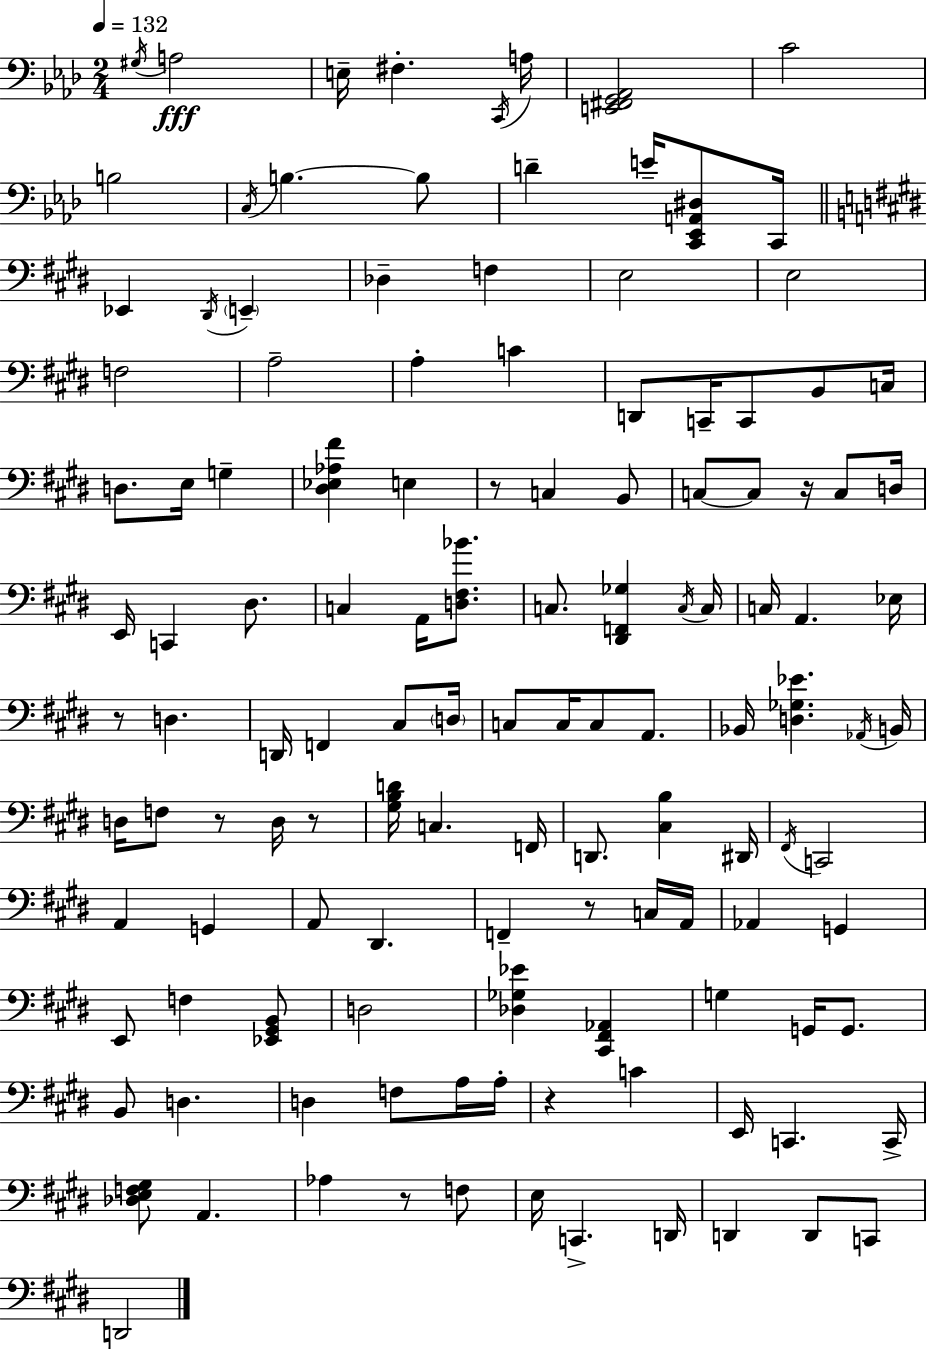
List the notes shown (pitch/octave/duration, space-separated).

{G#3/s} A3/h E3/s F#3/q. {C2/s} A3/s [E2,F#2,G2,Ab2]/h C4/h B3/h {C3/s} B3/q. B3/e D4/q E4/s [C2,Eb2,A2,D#3]/e C2/s Eb2/q {D#2/s} E2/q Db3/q F3/q E3/h E3/h F3/h A3/h A3/q C4/q D2/e C2/s C2/e B2/e C3/s D3/e. E3/s G3/q [D#3,Eb3,Ab3,F#4]/q E3/q R/e C3/q B2/e C3/e C3/e R/s C3/e D3/s E2/s C2/q D#3/e. C3/q A2/s [D3,F#3,Bb4]/e. C3/e. [D#2,F2,Gb3]/q {C3/s} C3/s C3/s A2/q. Eb3/s R/e D3/q. D2/s F2/q C#3/e D3/s C3/e C3/s C3/e A2/e. Bb2/s [D3,Gb3,Eb4]/q. {Ab2/s} B2/s D3/s F3/e R/e D3/s R/e [G#3,B3,D4]/s C3/q. F2/s D2/e. [C#3,B3]/q D#2/s {F#2/s} C2/h A2/q G2/q A2/e D#2/q. F2/q R/e C3/s A2/s Ab2/q G2/q E2/e F3/q [Eb2,G#2,B2]/e D3/h [Db3,Gb3,Eb4]/q [C#2,F#2,Ab2]/q G3/q G2/s G2/e. B2/e D3/q. D3/q F3/e A3/s A3/s R/q C4/q E2/s C2/q. C2/s [Db3,E3,F3,G#3]/e A2/q. Ab3/q R/e F3/e E3/s C2/q. D2/s D2/q D2/e C2/e D2/h